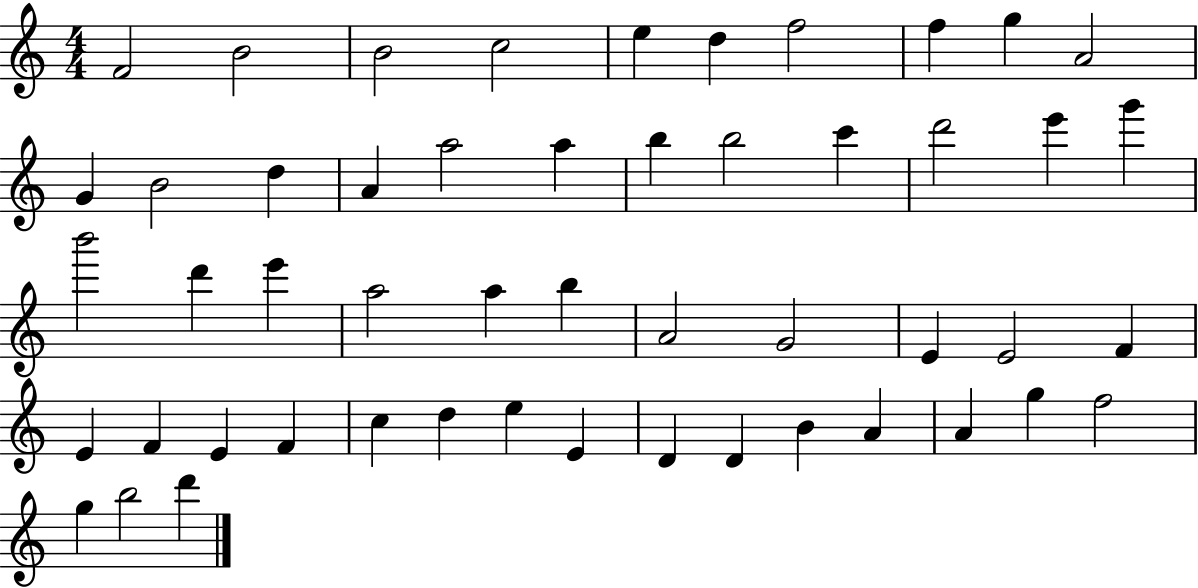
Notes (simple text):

F4/h B4/h B4/h C5/h E5/q D5/q F5/h F5/q G5/q A4/h G4/q B4/h D5/q A4/q A5/h A5/q B5/q B5/h C6/q D6/h E6/q G6/q B6/h D6/q E6/q A5/h A5/q B5/q A4/h G4/h E4/q E4/h F4/q E4/q F4/q E4/q F4/q C5/q D5/q E5/q E4/q D4/q D4/q B4/q A4/q A4/q G5/q F5/h G5/q B5/h D6/q